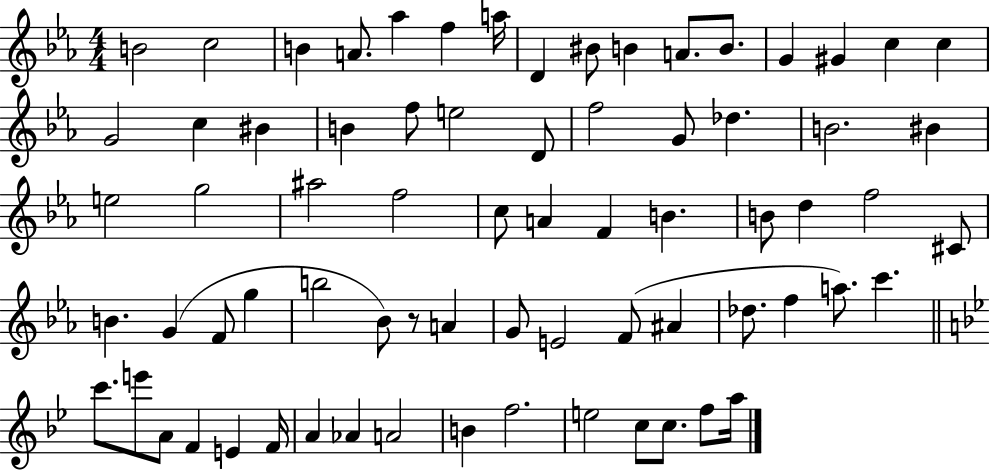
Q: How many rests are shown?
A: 1